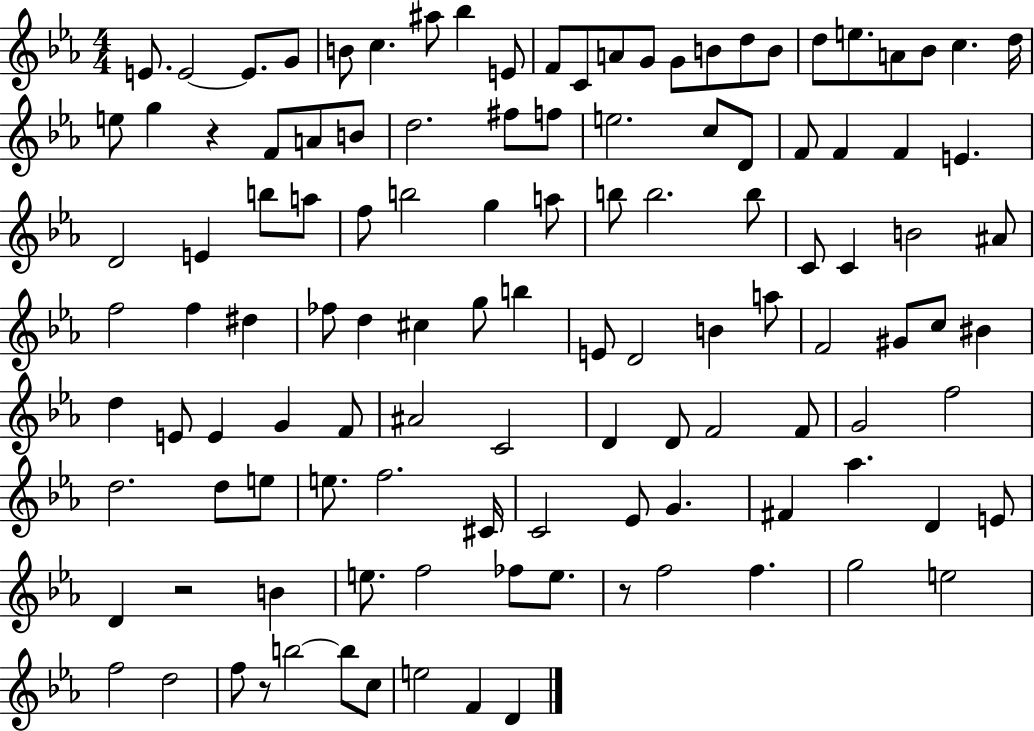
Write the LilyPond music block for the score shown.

{
  \clef treble
  \numericTimeSignature
  \time 4/4
  \key ees \major
  e'8. e'2~ e'8. g'8 | b'8 c''4. ais''8 bes''4 e'8 | f'8 c'8 a'8 g'8 g'8 b'8 d''8 b'8 | d''8 e''8. a'8 bes'8 c''4. d''16 | \break e''8 g''4 r4 f'8 a'8 b'8 | d''2. fis''8 f''8 | e''2. c''8 d'8 | f'8 f'4 f'4 e'4. | \break d'2 e'4 b''8 a''8 | f''8 b''2 g''4 a''8 | b''8 b''2. b''8 | c'8 c'4 b'2 ais'8 | \break f''2 f''4 dis''4 | fes''8 d''4 cis''4 g''8 b''4 | e'8 d'2 b'4 a''8 | f'2 gis'8 c''8 bis'4 | \break d''4 e'8 e'4 g'4 f'8 | ais'2 c'2 | d'4 d'8 f'2 f'8 | g'2 f''2 | \break d''2. d''8 e''8 | e''8. f''2. cis'16 | c'2 ees'8 g'4. | fis'4 aes''4. d'4 e'8 | \break d'4 r2 b'4 | e''8. f''2 fes''8 e''8. | r8 f''2 f''4. | g''2 e''2 | \break f''2 d''2 | f''8 r8 b''2~ b''8 c''8 | e''2 f'4 d'4 | \bar "|."
}